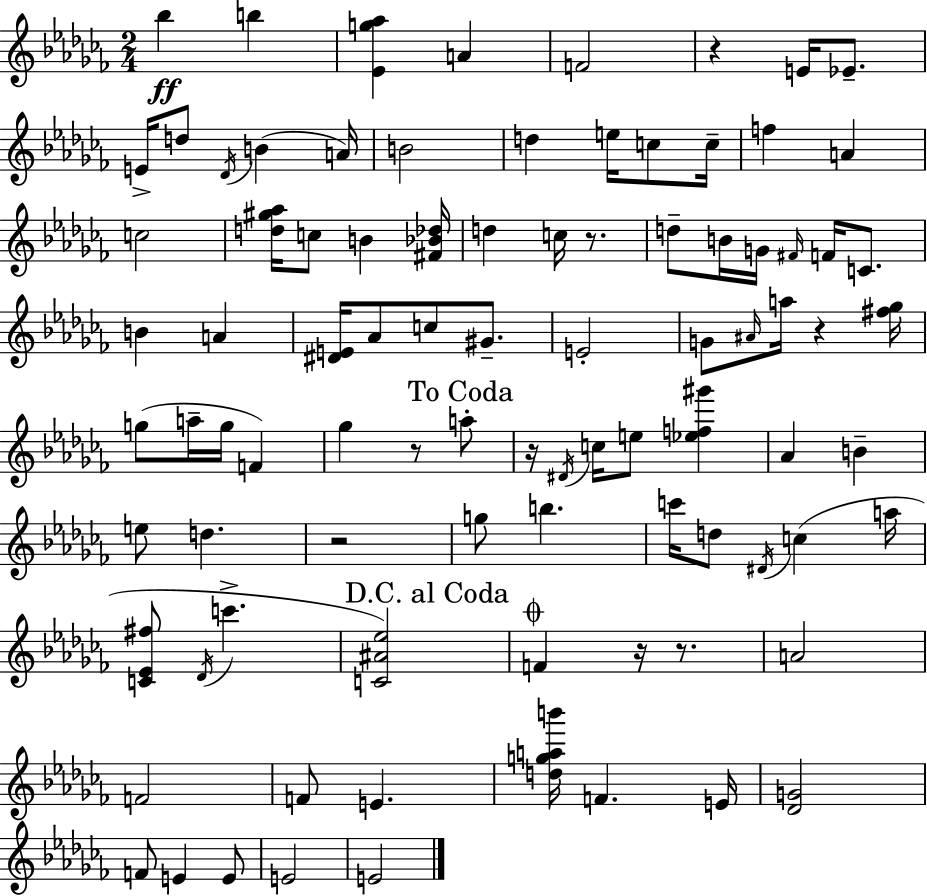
Bb5/q B5/q [Eb4,G5,Ab5]/q A4/q F4/h R/q E4/s Eb4/e. E4/s D5/e {Db4/s} B4/q A4/s B4/h D5/q E5/s C5/e C5/s F5/q A4/q C5/h [D5,G#5,Ab5]/s C5/e B4/q [F#4,Bb4,Db5]/s D5/q C5/s R/e. D5/e B4/s G4/s {F#4/s} F4/s C4/e. B4/q A4/q [D#4,E4]/s Ab4/e C5/e G#4/e. E4/h G4/e {A#4/s} A5/s R/q [F#5,Gb5]/s G5/e A5/s G5/s F4/q Gb5/q R/e A5/e R/s {D#4/s} C5/s E5/e [Eb5,F5,G#6]/q Ab4/q B4/q E5/e D5/q. R/h G5/e B5/q. C6/s D5/e {D#4/s} C5/q A5/s [C4,Eb4,F#5]/e {Db4/s} C6/q. [C4,A#4,Eb5]/h F4/q R/s R/e. A4/h F4/h F4/e E4/q. [D5,G5,A5,B6]/s F4/q. E4/s [Db4,G4]/h F4/e E4/q E4/e E4/h E4/h